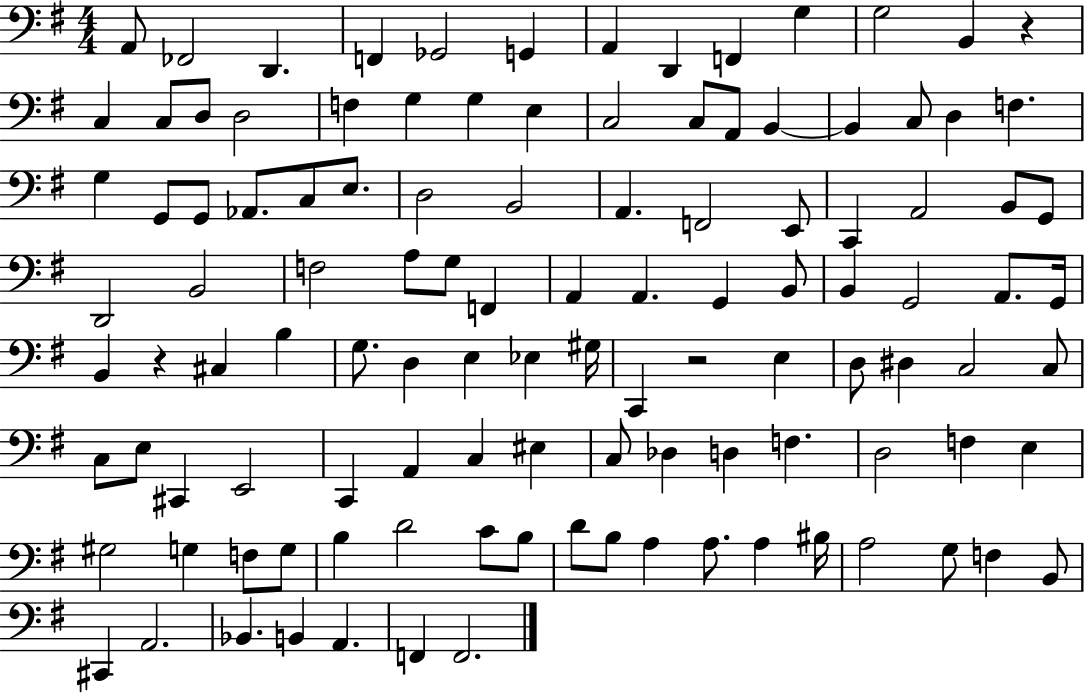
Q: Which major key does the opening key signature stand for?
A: G major